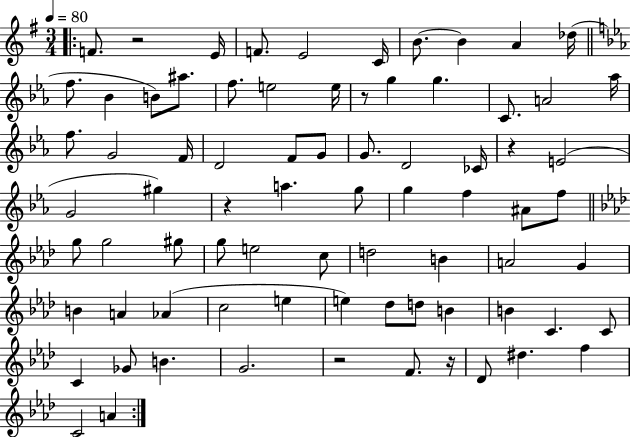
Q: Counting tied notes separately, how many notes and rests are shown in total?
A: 77